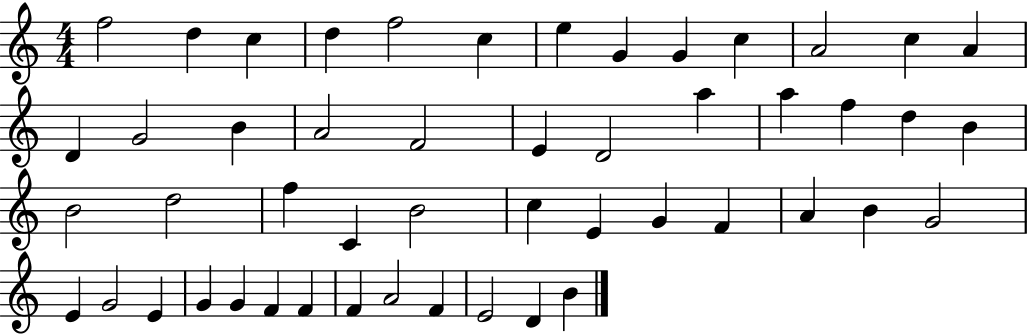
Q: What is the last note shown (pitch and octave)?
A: B4